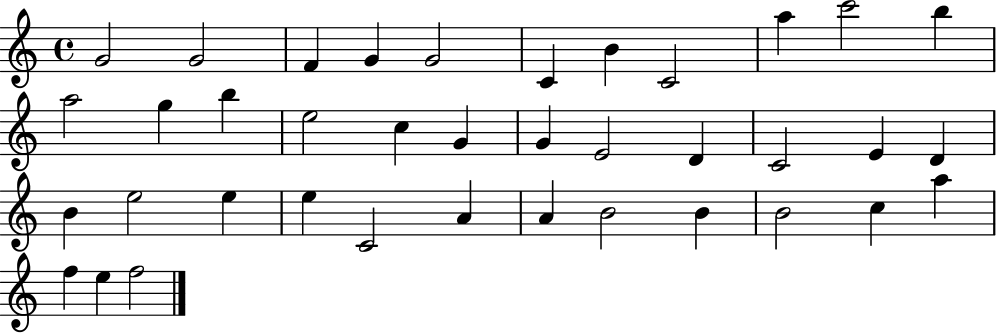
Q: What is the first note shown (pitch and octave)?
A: G4